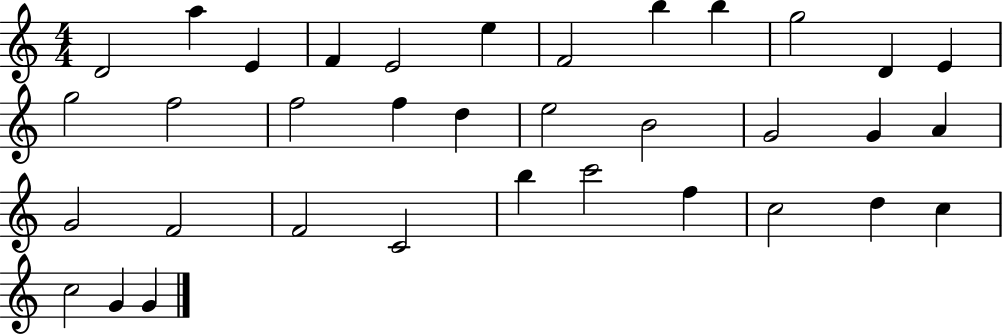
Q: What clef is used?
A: treble